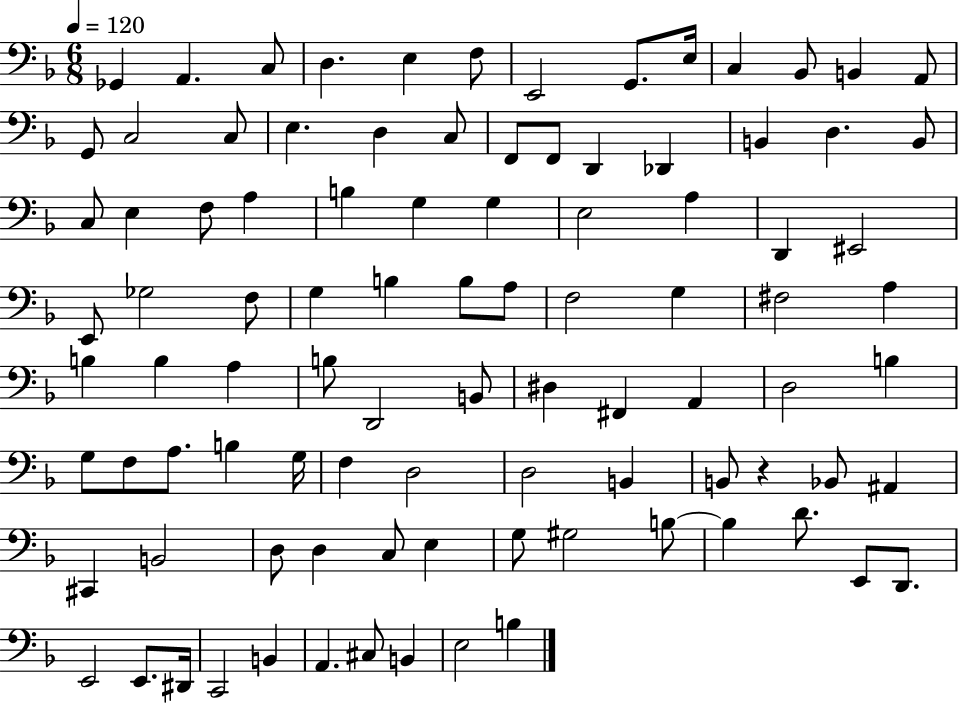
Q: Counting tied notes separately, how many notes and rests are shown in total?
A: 95